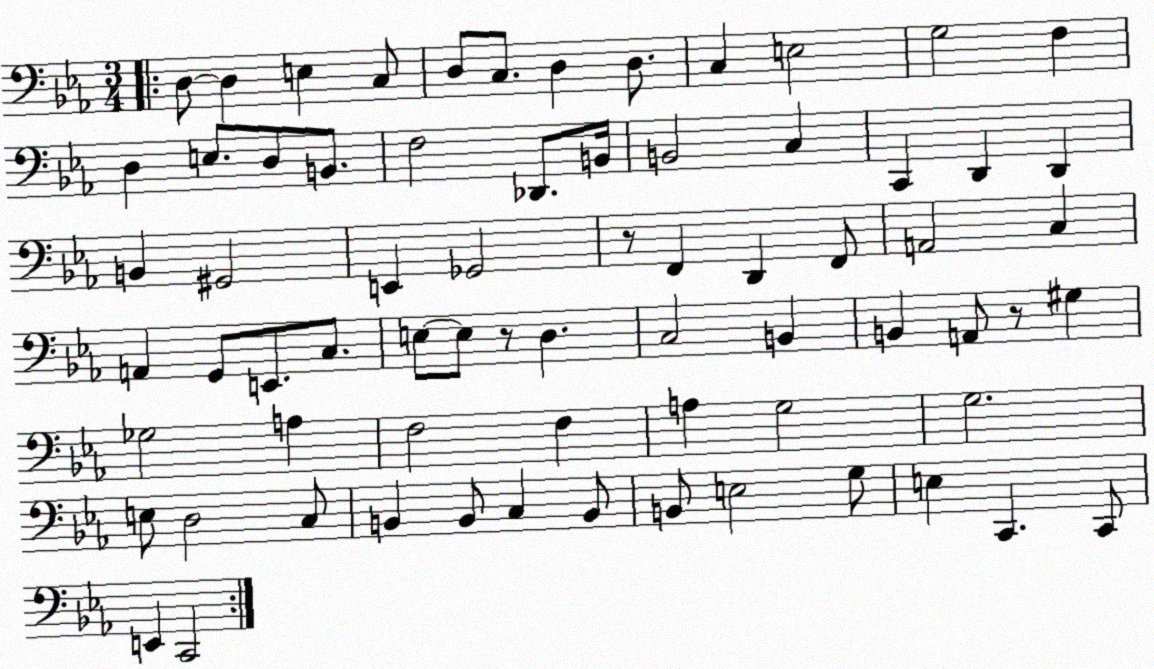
X:1
T:
M:3/4
L:1/8
K:Eb clef=bass
|: D,- D,2 =E,2 C, | D, C,3/2 D,2 D,3/2 | C,2 =E,4 | G,4 F,2 |
D,2 =E,3/2 D, =B,,3/2 | F,4 _D,,3/2 =B,,/2 | =B,,4 C,2 | C,,2 D,,2 D,,2 |
=B,,2 ^G,,4 | =E,,2 _G,,4 | z F,,2 D,,2 F,, | =A,,4 C,2 |
=A,,2 G,, =E,,3/2 C,3/2 | =E,- =E, z D,3 | C,4 =B,,2 | =B,,2 =A,, z ^G,2 |
_G,4 =A,2 | F,4 F,2 | =A,2 G,4 | G,6 |
=E, D,4 C, | =B,,2 =B,, C,2 =B,, | =B,, =E,4 G, | =E,2 C,,3 C,, |
=E,,2 C,,4 :|